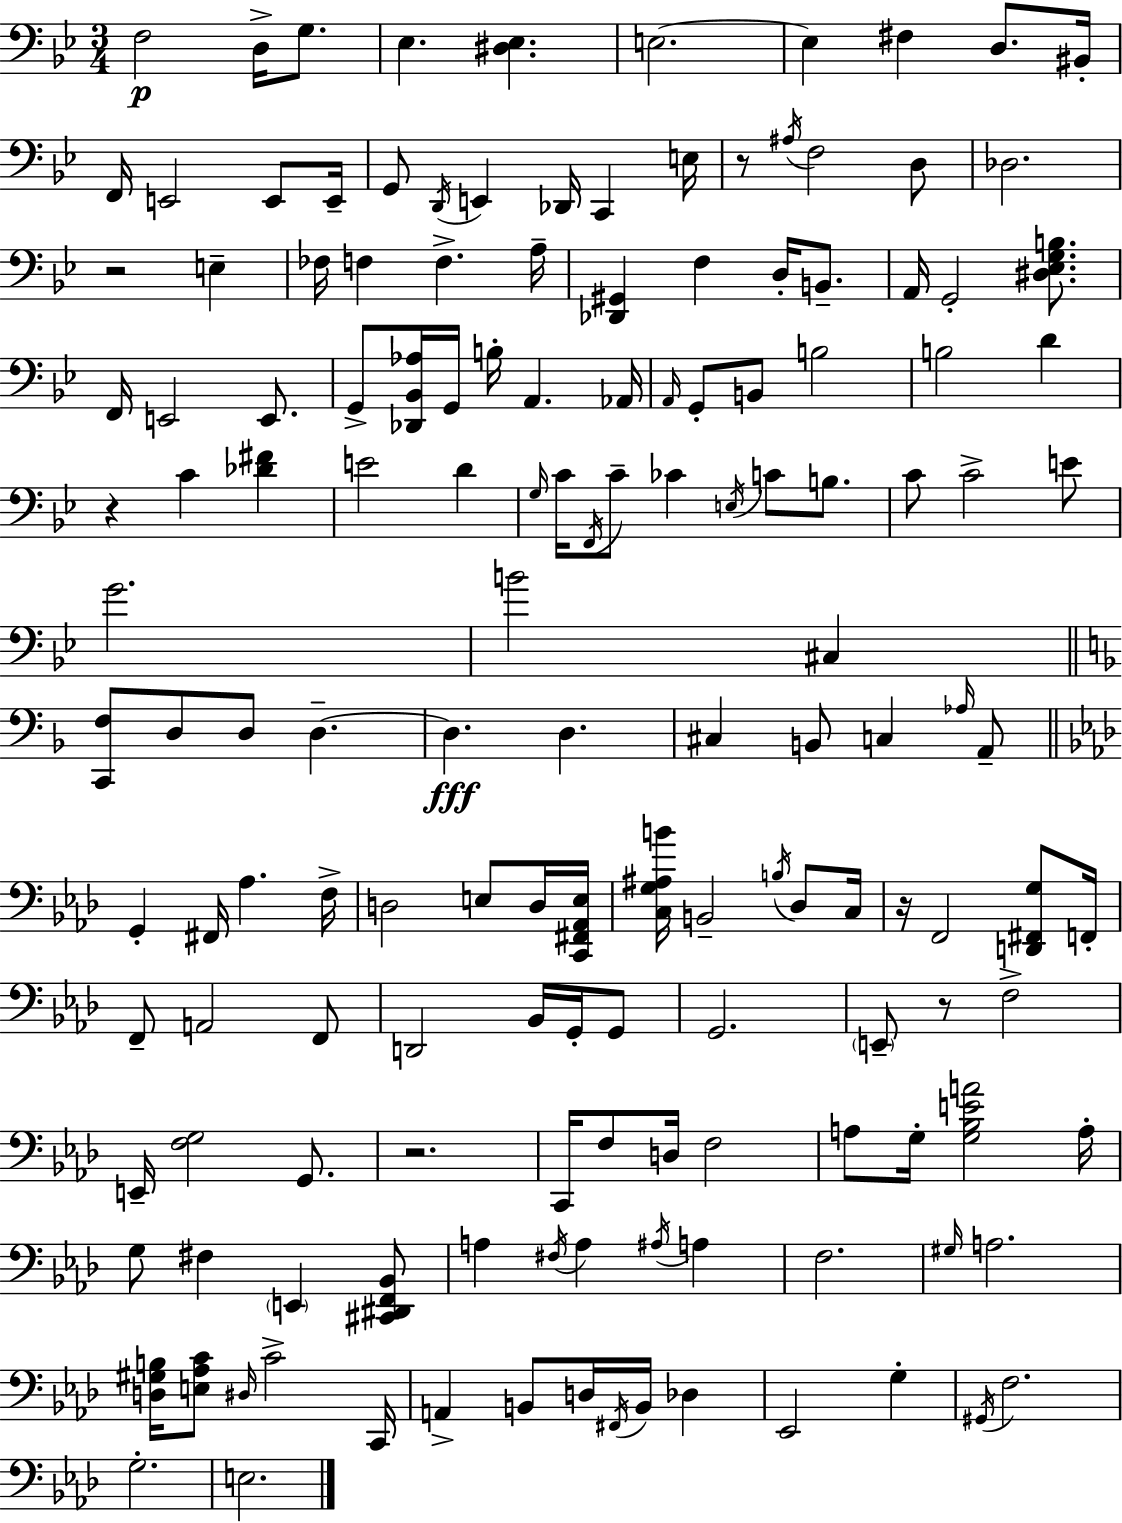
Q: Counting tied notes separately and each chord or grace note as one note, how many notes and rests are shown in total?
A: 152